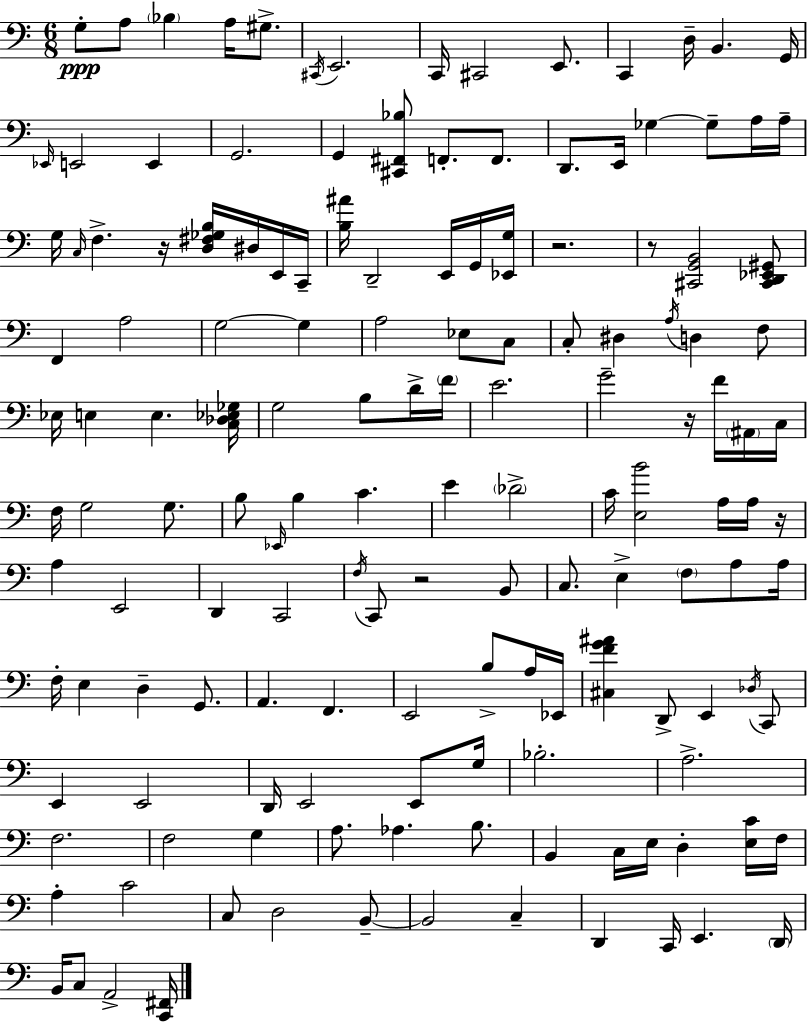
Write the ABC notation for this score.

X:1
T:
M:6/8
L:1/8
K:C clef=bass
!ppp!.G, A, _B,2 A,/2 !accent!^G,3/2 | {/^C,,/2} E,,6 | C,,/2 ^C,,4 E,,3/2 | C,,2 !tenuto!D,/2 B,,3 G,,/2 |
{_E,,/2} =E,,4 =E,,2 | G,,6 | G,,2 [^C,,^F,,_B,] .=F,,3/2 =F,,3/2 | D,,3/2 E,,/2 _G,2- !tenuto!_G, A,/2 !tenuto!A,/2 |
G,/2 {C,/2} !accent!F,3 z/2 [D,^F,_G,B,]/2 ^D,/2 E,,/2 !tenuto!C,,/2 | [B,^A]/2 !tenuto!D,,4 E,,/2 G,,/2 [_E,,G,]/2 | z6 | z [^C,,G,,B,,]4 [^C,,D,,_E,,^G,,] |
F,,2 A,4 | G,4- G,2 | A,4 _E, C, | .C, ^D,2 {/A,/2} =D,2 F, |
_E,/2 =E,2 =E,3 [C,_D,_E,_G,]/2 | G,4 B, !accent!D/2 F/2 | E6 | !tenuto!G4 z/2 F/2 ^A,,/2 C,/2 |
F,/2 G,4 G,3/2 | B, {_E,,/2} B,2 C3 | E2 !accent!_D4 | C/2 [E,B]4 A,/2 A,/2 z/2 |
A,2 E,,4 | D,,2 C,,4 | {/F,/2} C,, z4 B,, | C,3/2 !accent!E,2 F, A, A,/2 |
.F,/2 E,2 !tenuto!D,2 G,,3/2 | A,,3 F,,3 | E,,4 !accent!B, A,/2 _E,,/2 | [^C,FG^A]2 !accent!D,, E,,2 {/_D,/2} =C,, |
E,,2 E,,4 | D,,/2 E,,4 E,, G,/2 | ._B,6 | !accent!A,6 |
F,6 | F,4 G,2 | A,3/2 _A,3 B,3/2 | B,,2 C,/2 E,/2 .D,2 [E,C]/2 F,/2 |
.A,2 C4 | C, D,4 !tenuto!B,,- | B,,4 !tenuto!C,2 | D,,2 C,,/2 E,,3 D,,/2 |
B,,/2 C, !accent!A,,4 [C,,^F,,]/2 |]